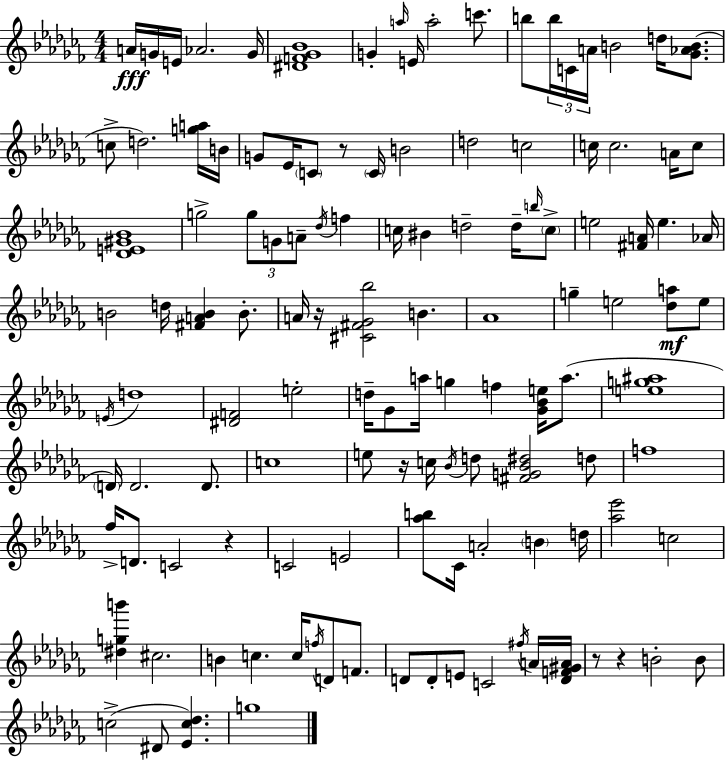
X:1
T:
M:4/4
L:1/8
K:Abm
!fff!=A/2 =G/2 =E/2 _A6 =G/2 | [^D=FGB]8 | .=G2 {=a/2} =E/2 .=a4 =c'3/2 | =b (3=b/2 =C/2 =A/2 =B4 =d/2 ([G_A=B]3/2 |
!accent!=c =d6) [=g=a]/2 =B/2 | =G E/2 =C z =C/2 =B4 | =d4 =c4 | =c/2 =c6 =A/2 =c |
[D=E^GB]8 | !accent!=g4 (3=g =G !tenuto!=A {/d/2} =f2 | =c/2 ^B2 !tenuto!=d4 !tenuto!=d/2 {=b/2} !accent!=c | =e4 [^F=A]/2 =e3 _A/2 |
=B4 =d/2 [^F=A=B]2 .=B3/2 | =A/2 z/2 [^C^FGb]4 =B3 | A8 | !tenuto!=g2 =e4 !mf![d=a] =e |
{/=E/2} =d8 | [^D=F]4 .=e4 | !tenuto!=d/2 G =a/2 =g2 =f2 [_GB=e]/2 (=a3/2 | [=e=g^a]8 |
=D/2) =D6 =D3/2 | =c8 | =e z/2 =c/2 {/B/2} =d [^F=GB^d]4 =d | =f8 |
!accent!f/2 =D3/2 =C4 z2 | =C4 =E4 | [a=b] C/2 .=A4 =B2 =d/2 | [ae']4 =c4 |
[^d=g=b']2 ^c6 | =B2 =c3 =c/2 {/=f/2} =D =F3/2 | =D .=D =E =C4 {/^f/2} =A/2 [=D=F^G=A]/2 | z z2 .=B4 =B |
(!accent!=c4 ^D [E=c_d]3) | =g8 |]